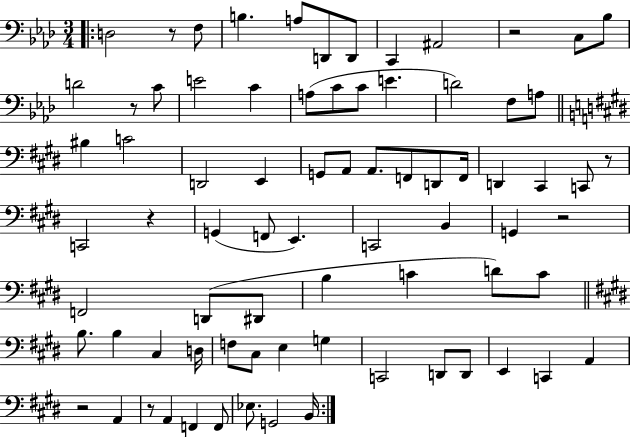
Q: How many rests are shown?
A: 8